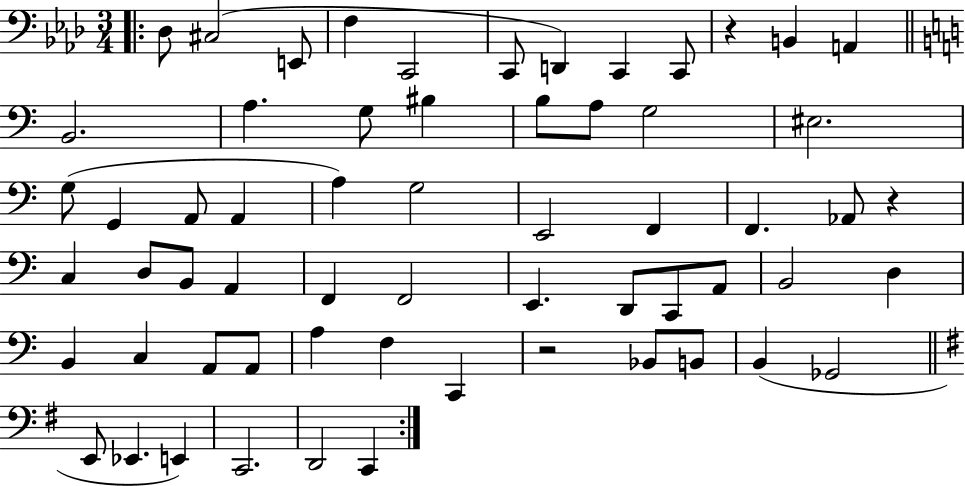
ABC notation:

X:1
T:
M:3/4
L:1/8
K:Ab clef=bass
|: D, (^C,4 =E,, | F,2 C,,4 | C,, =D,,2) C,,2 C,, | z2 =B,,2 =A,,2 ||
K:C clef=bass
B,,6 | A,3 G, ^B,2 | B, A, G,4 | ^E,6 |
(G, G,,2 A,, A,,2 | A,2) G,4 | E,,4 F,,2 | F,,3 _A,, z2 |
C,2 D, B,, A,,2 | F,,2 F,,4 | E,,3 D,, C,, A,, | B,,4 D,2 |
B,,2 C,2 A,, A,, | A,2 F,2 C,,2 | z4 _B,, =B,, | (B,,2 _G,,4 ||
K:G clef=bass
E,, _E,,3 =E,,2) | C,,6 | D,,4 C,,2 :|